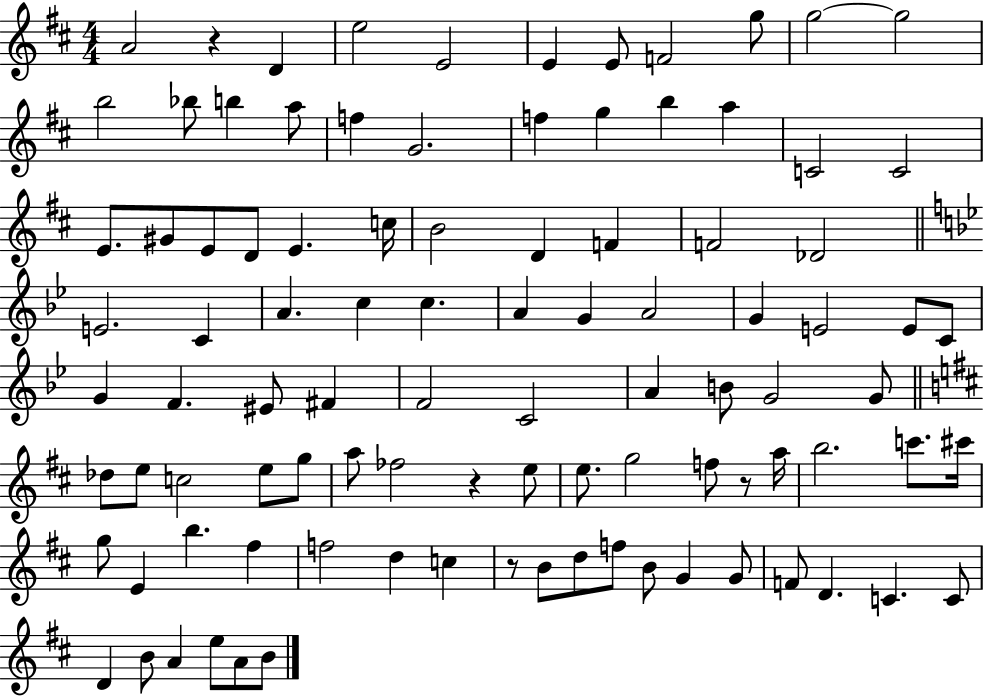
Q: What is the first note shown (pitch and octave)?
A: A4